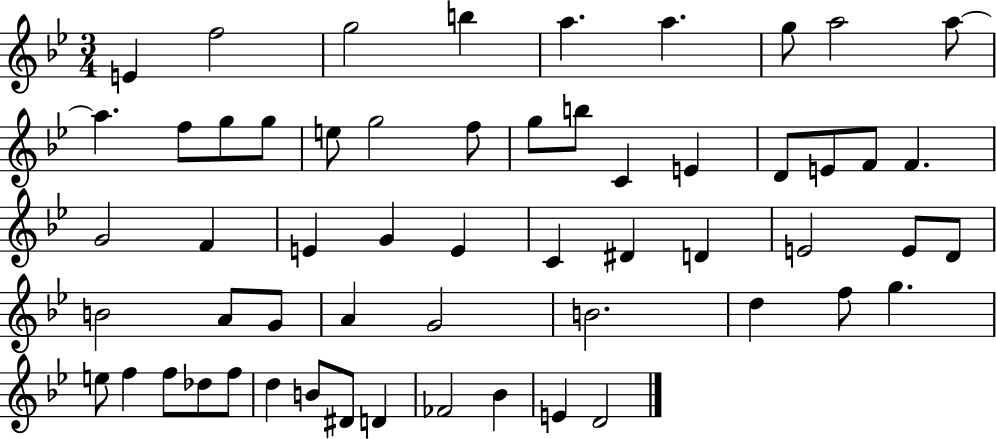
E4/q F5/h G5/h B5/q A5/q. A5/q. G5/e A5/h A5/e A5/q. F5/e G5/e G5/e E5/e G5/h F5/e G5/e B5/e C4/q E4/q D4/e E4/e F4/e F4/q. G4/h F4/q E4/q G4/q E4/q C4/q D#4/q D4/q E4/h E4/e D4/e B4/h A4/e G4/e A4/q G4/h B4/h. D5/q F5/e G5/q. E5/e F5/q F5/e Db5/e F5/e D5/q B4/e D#4/e D4/q Fb4/h Bb4/q E4/q D4/h